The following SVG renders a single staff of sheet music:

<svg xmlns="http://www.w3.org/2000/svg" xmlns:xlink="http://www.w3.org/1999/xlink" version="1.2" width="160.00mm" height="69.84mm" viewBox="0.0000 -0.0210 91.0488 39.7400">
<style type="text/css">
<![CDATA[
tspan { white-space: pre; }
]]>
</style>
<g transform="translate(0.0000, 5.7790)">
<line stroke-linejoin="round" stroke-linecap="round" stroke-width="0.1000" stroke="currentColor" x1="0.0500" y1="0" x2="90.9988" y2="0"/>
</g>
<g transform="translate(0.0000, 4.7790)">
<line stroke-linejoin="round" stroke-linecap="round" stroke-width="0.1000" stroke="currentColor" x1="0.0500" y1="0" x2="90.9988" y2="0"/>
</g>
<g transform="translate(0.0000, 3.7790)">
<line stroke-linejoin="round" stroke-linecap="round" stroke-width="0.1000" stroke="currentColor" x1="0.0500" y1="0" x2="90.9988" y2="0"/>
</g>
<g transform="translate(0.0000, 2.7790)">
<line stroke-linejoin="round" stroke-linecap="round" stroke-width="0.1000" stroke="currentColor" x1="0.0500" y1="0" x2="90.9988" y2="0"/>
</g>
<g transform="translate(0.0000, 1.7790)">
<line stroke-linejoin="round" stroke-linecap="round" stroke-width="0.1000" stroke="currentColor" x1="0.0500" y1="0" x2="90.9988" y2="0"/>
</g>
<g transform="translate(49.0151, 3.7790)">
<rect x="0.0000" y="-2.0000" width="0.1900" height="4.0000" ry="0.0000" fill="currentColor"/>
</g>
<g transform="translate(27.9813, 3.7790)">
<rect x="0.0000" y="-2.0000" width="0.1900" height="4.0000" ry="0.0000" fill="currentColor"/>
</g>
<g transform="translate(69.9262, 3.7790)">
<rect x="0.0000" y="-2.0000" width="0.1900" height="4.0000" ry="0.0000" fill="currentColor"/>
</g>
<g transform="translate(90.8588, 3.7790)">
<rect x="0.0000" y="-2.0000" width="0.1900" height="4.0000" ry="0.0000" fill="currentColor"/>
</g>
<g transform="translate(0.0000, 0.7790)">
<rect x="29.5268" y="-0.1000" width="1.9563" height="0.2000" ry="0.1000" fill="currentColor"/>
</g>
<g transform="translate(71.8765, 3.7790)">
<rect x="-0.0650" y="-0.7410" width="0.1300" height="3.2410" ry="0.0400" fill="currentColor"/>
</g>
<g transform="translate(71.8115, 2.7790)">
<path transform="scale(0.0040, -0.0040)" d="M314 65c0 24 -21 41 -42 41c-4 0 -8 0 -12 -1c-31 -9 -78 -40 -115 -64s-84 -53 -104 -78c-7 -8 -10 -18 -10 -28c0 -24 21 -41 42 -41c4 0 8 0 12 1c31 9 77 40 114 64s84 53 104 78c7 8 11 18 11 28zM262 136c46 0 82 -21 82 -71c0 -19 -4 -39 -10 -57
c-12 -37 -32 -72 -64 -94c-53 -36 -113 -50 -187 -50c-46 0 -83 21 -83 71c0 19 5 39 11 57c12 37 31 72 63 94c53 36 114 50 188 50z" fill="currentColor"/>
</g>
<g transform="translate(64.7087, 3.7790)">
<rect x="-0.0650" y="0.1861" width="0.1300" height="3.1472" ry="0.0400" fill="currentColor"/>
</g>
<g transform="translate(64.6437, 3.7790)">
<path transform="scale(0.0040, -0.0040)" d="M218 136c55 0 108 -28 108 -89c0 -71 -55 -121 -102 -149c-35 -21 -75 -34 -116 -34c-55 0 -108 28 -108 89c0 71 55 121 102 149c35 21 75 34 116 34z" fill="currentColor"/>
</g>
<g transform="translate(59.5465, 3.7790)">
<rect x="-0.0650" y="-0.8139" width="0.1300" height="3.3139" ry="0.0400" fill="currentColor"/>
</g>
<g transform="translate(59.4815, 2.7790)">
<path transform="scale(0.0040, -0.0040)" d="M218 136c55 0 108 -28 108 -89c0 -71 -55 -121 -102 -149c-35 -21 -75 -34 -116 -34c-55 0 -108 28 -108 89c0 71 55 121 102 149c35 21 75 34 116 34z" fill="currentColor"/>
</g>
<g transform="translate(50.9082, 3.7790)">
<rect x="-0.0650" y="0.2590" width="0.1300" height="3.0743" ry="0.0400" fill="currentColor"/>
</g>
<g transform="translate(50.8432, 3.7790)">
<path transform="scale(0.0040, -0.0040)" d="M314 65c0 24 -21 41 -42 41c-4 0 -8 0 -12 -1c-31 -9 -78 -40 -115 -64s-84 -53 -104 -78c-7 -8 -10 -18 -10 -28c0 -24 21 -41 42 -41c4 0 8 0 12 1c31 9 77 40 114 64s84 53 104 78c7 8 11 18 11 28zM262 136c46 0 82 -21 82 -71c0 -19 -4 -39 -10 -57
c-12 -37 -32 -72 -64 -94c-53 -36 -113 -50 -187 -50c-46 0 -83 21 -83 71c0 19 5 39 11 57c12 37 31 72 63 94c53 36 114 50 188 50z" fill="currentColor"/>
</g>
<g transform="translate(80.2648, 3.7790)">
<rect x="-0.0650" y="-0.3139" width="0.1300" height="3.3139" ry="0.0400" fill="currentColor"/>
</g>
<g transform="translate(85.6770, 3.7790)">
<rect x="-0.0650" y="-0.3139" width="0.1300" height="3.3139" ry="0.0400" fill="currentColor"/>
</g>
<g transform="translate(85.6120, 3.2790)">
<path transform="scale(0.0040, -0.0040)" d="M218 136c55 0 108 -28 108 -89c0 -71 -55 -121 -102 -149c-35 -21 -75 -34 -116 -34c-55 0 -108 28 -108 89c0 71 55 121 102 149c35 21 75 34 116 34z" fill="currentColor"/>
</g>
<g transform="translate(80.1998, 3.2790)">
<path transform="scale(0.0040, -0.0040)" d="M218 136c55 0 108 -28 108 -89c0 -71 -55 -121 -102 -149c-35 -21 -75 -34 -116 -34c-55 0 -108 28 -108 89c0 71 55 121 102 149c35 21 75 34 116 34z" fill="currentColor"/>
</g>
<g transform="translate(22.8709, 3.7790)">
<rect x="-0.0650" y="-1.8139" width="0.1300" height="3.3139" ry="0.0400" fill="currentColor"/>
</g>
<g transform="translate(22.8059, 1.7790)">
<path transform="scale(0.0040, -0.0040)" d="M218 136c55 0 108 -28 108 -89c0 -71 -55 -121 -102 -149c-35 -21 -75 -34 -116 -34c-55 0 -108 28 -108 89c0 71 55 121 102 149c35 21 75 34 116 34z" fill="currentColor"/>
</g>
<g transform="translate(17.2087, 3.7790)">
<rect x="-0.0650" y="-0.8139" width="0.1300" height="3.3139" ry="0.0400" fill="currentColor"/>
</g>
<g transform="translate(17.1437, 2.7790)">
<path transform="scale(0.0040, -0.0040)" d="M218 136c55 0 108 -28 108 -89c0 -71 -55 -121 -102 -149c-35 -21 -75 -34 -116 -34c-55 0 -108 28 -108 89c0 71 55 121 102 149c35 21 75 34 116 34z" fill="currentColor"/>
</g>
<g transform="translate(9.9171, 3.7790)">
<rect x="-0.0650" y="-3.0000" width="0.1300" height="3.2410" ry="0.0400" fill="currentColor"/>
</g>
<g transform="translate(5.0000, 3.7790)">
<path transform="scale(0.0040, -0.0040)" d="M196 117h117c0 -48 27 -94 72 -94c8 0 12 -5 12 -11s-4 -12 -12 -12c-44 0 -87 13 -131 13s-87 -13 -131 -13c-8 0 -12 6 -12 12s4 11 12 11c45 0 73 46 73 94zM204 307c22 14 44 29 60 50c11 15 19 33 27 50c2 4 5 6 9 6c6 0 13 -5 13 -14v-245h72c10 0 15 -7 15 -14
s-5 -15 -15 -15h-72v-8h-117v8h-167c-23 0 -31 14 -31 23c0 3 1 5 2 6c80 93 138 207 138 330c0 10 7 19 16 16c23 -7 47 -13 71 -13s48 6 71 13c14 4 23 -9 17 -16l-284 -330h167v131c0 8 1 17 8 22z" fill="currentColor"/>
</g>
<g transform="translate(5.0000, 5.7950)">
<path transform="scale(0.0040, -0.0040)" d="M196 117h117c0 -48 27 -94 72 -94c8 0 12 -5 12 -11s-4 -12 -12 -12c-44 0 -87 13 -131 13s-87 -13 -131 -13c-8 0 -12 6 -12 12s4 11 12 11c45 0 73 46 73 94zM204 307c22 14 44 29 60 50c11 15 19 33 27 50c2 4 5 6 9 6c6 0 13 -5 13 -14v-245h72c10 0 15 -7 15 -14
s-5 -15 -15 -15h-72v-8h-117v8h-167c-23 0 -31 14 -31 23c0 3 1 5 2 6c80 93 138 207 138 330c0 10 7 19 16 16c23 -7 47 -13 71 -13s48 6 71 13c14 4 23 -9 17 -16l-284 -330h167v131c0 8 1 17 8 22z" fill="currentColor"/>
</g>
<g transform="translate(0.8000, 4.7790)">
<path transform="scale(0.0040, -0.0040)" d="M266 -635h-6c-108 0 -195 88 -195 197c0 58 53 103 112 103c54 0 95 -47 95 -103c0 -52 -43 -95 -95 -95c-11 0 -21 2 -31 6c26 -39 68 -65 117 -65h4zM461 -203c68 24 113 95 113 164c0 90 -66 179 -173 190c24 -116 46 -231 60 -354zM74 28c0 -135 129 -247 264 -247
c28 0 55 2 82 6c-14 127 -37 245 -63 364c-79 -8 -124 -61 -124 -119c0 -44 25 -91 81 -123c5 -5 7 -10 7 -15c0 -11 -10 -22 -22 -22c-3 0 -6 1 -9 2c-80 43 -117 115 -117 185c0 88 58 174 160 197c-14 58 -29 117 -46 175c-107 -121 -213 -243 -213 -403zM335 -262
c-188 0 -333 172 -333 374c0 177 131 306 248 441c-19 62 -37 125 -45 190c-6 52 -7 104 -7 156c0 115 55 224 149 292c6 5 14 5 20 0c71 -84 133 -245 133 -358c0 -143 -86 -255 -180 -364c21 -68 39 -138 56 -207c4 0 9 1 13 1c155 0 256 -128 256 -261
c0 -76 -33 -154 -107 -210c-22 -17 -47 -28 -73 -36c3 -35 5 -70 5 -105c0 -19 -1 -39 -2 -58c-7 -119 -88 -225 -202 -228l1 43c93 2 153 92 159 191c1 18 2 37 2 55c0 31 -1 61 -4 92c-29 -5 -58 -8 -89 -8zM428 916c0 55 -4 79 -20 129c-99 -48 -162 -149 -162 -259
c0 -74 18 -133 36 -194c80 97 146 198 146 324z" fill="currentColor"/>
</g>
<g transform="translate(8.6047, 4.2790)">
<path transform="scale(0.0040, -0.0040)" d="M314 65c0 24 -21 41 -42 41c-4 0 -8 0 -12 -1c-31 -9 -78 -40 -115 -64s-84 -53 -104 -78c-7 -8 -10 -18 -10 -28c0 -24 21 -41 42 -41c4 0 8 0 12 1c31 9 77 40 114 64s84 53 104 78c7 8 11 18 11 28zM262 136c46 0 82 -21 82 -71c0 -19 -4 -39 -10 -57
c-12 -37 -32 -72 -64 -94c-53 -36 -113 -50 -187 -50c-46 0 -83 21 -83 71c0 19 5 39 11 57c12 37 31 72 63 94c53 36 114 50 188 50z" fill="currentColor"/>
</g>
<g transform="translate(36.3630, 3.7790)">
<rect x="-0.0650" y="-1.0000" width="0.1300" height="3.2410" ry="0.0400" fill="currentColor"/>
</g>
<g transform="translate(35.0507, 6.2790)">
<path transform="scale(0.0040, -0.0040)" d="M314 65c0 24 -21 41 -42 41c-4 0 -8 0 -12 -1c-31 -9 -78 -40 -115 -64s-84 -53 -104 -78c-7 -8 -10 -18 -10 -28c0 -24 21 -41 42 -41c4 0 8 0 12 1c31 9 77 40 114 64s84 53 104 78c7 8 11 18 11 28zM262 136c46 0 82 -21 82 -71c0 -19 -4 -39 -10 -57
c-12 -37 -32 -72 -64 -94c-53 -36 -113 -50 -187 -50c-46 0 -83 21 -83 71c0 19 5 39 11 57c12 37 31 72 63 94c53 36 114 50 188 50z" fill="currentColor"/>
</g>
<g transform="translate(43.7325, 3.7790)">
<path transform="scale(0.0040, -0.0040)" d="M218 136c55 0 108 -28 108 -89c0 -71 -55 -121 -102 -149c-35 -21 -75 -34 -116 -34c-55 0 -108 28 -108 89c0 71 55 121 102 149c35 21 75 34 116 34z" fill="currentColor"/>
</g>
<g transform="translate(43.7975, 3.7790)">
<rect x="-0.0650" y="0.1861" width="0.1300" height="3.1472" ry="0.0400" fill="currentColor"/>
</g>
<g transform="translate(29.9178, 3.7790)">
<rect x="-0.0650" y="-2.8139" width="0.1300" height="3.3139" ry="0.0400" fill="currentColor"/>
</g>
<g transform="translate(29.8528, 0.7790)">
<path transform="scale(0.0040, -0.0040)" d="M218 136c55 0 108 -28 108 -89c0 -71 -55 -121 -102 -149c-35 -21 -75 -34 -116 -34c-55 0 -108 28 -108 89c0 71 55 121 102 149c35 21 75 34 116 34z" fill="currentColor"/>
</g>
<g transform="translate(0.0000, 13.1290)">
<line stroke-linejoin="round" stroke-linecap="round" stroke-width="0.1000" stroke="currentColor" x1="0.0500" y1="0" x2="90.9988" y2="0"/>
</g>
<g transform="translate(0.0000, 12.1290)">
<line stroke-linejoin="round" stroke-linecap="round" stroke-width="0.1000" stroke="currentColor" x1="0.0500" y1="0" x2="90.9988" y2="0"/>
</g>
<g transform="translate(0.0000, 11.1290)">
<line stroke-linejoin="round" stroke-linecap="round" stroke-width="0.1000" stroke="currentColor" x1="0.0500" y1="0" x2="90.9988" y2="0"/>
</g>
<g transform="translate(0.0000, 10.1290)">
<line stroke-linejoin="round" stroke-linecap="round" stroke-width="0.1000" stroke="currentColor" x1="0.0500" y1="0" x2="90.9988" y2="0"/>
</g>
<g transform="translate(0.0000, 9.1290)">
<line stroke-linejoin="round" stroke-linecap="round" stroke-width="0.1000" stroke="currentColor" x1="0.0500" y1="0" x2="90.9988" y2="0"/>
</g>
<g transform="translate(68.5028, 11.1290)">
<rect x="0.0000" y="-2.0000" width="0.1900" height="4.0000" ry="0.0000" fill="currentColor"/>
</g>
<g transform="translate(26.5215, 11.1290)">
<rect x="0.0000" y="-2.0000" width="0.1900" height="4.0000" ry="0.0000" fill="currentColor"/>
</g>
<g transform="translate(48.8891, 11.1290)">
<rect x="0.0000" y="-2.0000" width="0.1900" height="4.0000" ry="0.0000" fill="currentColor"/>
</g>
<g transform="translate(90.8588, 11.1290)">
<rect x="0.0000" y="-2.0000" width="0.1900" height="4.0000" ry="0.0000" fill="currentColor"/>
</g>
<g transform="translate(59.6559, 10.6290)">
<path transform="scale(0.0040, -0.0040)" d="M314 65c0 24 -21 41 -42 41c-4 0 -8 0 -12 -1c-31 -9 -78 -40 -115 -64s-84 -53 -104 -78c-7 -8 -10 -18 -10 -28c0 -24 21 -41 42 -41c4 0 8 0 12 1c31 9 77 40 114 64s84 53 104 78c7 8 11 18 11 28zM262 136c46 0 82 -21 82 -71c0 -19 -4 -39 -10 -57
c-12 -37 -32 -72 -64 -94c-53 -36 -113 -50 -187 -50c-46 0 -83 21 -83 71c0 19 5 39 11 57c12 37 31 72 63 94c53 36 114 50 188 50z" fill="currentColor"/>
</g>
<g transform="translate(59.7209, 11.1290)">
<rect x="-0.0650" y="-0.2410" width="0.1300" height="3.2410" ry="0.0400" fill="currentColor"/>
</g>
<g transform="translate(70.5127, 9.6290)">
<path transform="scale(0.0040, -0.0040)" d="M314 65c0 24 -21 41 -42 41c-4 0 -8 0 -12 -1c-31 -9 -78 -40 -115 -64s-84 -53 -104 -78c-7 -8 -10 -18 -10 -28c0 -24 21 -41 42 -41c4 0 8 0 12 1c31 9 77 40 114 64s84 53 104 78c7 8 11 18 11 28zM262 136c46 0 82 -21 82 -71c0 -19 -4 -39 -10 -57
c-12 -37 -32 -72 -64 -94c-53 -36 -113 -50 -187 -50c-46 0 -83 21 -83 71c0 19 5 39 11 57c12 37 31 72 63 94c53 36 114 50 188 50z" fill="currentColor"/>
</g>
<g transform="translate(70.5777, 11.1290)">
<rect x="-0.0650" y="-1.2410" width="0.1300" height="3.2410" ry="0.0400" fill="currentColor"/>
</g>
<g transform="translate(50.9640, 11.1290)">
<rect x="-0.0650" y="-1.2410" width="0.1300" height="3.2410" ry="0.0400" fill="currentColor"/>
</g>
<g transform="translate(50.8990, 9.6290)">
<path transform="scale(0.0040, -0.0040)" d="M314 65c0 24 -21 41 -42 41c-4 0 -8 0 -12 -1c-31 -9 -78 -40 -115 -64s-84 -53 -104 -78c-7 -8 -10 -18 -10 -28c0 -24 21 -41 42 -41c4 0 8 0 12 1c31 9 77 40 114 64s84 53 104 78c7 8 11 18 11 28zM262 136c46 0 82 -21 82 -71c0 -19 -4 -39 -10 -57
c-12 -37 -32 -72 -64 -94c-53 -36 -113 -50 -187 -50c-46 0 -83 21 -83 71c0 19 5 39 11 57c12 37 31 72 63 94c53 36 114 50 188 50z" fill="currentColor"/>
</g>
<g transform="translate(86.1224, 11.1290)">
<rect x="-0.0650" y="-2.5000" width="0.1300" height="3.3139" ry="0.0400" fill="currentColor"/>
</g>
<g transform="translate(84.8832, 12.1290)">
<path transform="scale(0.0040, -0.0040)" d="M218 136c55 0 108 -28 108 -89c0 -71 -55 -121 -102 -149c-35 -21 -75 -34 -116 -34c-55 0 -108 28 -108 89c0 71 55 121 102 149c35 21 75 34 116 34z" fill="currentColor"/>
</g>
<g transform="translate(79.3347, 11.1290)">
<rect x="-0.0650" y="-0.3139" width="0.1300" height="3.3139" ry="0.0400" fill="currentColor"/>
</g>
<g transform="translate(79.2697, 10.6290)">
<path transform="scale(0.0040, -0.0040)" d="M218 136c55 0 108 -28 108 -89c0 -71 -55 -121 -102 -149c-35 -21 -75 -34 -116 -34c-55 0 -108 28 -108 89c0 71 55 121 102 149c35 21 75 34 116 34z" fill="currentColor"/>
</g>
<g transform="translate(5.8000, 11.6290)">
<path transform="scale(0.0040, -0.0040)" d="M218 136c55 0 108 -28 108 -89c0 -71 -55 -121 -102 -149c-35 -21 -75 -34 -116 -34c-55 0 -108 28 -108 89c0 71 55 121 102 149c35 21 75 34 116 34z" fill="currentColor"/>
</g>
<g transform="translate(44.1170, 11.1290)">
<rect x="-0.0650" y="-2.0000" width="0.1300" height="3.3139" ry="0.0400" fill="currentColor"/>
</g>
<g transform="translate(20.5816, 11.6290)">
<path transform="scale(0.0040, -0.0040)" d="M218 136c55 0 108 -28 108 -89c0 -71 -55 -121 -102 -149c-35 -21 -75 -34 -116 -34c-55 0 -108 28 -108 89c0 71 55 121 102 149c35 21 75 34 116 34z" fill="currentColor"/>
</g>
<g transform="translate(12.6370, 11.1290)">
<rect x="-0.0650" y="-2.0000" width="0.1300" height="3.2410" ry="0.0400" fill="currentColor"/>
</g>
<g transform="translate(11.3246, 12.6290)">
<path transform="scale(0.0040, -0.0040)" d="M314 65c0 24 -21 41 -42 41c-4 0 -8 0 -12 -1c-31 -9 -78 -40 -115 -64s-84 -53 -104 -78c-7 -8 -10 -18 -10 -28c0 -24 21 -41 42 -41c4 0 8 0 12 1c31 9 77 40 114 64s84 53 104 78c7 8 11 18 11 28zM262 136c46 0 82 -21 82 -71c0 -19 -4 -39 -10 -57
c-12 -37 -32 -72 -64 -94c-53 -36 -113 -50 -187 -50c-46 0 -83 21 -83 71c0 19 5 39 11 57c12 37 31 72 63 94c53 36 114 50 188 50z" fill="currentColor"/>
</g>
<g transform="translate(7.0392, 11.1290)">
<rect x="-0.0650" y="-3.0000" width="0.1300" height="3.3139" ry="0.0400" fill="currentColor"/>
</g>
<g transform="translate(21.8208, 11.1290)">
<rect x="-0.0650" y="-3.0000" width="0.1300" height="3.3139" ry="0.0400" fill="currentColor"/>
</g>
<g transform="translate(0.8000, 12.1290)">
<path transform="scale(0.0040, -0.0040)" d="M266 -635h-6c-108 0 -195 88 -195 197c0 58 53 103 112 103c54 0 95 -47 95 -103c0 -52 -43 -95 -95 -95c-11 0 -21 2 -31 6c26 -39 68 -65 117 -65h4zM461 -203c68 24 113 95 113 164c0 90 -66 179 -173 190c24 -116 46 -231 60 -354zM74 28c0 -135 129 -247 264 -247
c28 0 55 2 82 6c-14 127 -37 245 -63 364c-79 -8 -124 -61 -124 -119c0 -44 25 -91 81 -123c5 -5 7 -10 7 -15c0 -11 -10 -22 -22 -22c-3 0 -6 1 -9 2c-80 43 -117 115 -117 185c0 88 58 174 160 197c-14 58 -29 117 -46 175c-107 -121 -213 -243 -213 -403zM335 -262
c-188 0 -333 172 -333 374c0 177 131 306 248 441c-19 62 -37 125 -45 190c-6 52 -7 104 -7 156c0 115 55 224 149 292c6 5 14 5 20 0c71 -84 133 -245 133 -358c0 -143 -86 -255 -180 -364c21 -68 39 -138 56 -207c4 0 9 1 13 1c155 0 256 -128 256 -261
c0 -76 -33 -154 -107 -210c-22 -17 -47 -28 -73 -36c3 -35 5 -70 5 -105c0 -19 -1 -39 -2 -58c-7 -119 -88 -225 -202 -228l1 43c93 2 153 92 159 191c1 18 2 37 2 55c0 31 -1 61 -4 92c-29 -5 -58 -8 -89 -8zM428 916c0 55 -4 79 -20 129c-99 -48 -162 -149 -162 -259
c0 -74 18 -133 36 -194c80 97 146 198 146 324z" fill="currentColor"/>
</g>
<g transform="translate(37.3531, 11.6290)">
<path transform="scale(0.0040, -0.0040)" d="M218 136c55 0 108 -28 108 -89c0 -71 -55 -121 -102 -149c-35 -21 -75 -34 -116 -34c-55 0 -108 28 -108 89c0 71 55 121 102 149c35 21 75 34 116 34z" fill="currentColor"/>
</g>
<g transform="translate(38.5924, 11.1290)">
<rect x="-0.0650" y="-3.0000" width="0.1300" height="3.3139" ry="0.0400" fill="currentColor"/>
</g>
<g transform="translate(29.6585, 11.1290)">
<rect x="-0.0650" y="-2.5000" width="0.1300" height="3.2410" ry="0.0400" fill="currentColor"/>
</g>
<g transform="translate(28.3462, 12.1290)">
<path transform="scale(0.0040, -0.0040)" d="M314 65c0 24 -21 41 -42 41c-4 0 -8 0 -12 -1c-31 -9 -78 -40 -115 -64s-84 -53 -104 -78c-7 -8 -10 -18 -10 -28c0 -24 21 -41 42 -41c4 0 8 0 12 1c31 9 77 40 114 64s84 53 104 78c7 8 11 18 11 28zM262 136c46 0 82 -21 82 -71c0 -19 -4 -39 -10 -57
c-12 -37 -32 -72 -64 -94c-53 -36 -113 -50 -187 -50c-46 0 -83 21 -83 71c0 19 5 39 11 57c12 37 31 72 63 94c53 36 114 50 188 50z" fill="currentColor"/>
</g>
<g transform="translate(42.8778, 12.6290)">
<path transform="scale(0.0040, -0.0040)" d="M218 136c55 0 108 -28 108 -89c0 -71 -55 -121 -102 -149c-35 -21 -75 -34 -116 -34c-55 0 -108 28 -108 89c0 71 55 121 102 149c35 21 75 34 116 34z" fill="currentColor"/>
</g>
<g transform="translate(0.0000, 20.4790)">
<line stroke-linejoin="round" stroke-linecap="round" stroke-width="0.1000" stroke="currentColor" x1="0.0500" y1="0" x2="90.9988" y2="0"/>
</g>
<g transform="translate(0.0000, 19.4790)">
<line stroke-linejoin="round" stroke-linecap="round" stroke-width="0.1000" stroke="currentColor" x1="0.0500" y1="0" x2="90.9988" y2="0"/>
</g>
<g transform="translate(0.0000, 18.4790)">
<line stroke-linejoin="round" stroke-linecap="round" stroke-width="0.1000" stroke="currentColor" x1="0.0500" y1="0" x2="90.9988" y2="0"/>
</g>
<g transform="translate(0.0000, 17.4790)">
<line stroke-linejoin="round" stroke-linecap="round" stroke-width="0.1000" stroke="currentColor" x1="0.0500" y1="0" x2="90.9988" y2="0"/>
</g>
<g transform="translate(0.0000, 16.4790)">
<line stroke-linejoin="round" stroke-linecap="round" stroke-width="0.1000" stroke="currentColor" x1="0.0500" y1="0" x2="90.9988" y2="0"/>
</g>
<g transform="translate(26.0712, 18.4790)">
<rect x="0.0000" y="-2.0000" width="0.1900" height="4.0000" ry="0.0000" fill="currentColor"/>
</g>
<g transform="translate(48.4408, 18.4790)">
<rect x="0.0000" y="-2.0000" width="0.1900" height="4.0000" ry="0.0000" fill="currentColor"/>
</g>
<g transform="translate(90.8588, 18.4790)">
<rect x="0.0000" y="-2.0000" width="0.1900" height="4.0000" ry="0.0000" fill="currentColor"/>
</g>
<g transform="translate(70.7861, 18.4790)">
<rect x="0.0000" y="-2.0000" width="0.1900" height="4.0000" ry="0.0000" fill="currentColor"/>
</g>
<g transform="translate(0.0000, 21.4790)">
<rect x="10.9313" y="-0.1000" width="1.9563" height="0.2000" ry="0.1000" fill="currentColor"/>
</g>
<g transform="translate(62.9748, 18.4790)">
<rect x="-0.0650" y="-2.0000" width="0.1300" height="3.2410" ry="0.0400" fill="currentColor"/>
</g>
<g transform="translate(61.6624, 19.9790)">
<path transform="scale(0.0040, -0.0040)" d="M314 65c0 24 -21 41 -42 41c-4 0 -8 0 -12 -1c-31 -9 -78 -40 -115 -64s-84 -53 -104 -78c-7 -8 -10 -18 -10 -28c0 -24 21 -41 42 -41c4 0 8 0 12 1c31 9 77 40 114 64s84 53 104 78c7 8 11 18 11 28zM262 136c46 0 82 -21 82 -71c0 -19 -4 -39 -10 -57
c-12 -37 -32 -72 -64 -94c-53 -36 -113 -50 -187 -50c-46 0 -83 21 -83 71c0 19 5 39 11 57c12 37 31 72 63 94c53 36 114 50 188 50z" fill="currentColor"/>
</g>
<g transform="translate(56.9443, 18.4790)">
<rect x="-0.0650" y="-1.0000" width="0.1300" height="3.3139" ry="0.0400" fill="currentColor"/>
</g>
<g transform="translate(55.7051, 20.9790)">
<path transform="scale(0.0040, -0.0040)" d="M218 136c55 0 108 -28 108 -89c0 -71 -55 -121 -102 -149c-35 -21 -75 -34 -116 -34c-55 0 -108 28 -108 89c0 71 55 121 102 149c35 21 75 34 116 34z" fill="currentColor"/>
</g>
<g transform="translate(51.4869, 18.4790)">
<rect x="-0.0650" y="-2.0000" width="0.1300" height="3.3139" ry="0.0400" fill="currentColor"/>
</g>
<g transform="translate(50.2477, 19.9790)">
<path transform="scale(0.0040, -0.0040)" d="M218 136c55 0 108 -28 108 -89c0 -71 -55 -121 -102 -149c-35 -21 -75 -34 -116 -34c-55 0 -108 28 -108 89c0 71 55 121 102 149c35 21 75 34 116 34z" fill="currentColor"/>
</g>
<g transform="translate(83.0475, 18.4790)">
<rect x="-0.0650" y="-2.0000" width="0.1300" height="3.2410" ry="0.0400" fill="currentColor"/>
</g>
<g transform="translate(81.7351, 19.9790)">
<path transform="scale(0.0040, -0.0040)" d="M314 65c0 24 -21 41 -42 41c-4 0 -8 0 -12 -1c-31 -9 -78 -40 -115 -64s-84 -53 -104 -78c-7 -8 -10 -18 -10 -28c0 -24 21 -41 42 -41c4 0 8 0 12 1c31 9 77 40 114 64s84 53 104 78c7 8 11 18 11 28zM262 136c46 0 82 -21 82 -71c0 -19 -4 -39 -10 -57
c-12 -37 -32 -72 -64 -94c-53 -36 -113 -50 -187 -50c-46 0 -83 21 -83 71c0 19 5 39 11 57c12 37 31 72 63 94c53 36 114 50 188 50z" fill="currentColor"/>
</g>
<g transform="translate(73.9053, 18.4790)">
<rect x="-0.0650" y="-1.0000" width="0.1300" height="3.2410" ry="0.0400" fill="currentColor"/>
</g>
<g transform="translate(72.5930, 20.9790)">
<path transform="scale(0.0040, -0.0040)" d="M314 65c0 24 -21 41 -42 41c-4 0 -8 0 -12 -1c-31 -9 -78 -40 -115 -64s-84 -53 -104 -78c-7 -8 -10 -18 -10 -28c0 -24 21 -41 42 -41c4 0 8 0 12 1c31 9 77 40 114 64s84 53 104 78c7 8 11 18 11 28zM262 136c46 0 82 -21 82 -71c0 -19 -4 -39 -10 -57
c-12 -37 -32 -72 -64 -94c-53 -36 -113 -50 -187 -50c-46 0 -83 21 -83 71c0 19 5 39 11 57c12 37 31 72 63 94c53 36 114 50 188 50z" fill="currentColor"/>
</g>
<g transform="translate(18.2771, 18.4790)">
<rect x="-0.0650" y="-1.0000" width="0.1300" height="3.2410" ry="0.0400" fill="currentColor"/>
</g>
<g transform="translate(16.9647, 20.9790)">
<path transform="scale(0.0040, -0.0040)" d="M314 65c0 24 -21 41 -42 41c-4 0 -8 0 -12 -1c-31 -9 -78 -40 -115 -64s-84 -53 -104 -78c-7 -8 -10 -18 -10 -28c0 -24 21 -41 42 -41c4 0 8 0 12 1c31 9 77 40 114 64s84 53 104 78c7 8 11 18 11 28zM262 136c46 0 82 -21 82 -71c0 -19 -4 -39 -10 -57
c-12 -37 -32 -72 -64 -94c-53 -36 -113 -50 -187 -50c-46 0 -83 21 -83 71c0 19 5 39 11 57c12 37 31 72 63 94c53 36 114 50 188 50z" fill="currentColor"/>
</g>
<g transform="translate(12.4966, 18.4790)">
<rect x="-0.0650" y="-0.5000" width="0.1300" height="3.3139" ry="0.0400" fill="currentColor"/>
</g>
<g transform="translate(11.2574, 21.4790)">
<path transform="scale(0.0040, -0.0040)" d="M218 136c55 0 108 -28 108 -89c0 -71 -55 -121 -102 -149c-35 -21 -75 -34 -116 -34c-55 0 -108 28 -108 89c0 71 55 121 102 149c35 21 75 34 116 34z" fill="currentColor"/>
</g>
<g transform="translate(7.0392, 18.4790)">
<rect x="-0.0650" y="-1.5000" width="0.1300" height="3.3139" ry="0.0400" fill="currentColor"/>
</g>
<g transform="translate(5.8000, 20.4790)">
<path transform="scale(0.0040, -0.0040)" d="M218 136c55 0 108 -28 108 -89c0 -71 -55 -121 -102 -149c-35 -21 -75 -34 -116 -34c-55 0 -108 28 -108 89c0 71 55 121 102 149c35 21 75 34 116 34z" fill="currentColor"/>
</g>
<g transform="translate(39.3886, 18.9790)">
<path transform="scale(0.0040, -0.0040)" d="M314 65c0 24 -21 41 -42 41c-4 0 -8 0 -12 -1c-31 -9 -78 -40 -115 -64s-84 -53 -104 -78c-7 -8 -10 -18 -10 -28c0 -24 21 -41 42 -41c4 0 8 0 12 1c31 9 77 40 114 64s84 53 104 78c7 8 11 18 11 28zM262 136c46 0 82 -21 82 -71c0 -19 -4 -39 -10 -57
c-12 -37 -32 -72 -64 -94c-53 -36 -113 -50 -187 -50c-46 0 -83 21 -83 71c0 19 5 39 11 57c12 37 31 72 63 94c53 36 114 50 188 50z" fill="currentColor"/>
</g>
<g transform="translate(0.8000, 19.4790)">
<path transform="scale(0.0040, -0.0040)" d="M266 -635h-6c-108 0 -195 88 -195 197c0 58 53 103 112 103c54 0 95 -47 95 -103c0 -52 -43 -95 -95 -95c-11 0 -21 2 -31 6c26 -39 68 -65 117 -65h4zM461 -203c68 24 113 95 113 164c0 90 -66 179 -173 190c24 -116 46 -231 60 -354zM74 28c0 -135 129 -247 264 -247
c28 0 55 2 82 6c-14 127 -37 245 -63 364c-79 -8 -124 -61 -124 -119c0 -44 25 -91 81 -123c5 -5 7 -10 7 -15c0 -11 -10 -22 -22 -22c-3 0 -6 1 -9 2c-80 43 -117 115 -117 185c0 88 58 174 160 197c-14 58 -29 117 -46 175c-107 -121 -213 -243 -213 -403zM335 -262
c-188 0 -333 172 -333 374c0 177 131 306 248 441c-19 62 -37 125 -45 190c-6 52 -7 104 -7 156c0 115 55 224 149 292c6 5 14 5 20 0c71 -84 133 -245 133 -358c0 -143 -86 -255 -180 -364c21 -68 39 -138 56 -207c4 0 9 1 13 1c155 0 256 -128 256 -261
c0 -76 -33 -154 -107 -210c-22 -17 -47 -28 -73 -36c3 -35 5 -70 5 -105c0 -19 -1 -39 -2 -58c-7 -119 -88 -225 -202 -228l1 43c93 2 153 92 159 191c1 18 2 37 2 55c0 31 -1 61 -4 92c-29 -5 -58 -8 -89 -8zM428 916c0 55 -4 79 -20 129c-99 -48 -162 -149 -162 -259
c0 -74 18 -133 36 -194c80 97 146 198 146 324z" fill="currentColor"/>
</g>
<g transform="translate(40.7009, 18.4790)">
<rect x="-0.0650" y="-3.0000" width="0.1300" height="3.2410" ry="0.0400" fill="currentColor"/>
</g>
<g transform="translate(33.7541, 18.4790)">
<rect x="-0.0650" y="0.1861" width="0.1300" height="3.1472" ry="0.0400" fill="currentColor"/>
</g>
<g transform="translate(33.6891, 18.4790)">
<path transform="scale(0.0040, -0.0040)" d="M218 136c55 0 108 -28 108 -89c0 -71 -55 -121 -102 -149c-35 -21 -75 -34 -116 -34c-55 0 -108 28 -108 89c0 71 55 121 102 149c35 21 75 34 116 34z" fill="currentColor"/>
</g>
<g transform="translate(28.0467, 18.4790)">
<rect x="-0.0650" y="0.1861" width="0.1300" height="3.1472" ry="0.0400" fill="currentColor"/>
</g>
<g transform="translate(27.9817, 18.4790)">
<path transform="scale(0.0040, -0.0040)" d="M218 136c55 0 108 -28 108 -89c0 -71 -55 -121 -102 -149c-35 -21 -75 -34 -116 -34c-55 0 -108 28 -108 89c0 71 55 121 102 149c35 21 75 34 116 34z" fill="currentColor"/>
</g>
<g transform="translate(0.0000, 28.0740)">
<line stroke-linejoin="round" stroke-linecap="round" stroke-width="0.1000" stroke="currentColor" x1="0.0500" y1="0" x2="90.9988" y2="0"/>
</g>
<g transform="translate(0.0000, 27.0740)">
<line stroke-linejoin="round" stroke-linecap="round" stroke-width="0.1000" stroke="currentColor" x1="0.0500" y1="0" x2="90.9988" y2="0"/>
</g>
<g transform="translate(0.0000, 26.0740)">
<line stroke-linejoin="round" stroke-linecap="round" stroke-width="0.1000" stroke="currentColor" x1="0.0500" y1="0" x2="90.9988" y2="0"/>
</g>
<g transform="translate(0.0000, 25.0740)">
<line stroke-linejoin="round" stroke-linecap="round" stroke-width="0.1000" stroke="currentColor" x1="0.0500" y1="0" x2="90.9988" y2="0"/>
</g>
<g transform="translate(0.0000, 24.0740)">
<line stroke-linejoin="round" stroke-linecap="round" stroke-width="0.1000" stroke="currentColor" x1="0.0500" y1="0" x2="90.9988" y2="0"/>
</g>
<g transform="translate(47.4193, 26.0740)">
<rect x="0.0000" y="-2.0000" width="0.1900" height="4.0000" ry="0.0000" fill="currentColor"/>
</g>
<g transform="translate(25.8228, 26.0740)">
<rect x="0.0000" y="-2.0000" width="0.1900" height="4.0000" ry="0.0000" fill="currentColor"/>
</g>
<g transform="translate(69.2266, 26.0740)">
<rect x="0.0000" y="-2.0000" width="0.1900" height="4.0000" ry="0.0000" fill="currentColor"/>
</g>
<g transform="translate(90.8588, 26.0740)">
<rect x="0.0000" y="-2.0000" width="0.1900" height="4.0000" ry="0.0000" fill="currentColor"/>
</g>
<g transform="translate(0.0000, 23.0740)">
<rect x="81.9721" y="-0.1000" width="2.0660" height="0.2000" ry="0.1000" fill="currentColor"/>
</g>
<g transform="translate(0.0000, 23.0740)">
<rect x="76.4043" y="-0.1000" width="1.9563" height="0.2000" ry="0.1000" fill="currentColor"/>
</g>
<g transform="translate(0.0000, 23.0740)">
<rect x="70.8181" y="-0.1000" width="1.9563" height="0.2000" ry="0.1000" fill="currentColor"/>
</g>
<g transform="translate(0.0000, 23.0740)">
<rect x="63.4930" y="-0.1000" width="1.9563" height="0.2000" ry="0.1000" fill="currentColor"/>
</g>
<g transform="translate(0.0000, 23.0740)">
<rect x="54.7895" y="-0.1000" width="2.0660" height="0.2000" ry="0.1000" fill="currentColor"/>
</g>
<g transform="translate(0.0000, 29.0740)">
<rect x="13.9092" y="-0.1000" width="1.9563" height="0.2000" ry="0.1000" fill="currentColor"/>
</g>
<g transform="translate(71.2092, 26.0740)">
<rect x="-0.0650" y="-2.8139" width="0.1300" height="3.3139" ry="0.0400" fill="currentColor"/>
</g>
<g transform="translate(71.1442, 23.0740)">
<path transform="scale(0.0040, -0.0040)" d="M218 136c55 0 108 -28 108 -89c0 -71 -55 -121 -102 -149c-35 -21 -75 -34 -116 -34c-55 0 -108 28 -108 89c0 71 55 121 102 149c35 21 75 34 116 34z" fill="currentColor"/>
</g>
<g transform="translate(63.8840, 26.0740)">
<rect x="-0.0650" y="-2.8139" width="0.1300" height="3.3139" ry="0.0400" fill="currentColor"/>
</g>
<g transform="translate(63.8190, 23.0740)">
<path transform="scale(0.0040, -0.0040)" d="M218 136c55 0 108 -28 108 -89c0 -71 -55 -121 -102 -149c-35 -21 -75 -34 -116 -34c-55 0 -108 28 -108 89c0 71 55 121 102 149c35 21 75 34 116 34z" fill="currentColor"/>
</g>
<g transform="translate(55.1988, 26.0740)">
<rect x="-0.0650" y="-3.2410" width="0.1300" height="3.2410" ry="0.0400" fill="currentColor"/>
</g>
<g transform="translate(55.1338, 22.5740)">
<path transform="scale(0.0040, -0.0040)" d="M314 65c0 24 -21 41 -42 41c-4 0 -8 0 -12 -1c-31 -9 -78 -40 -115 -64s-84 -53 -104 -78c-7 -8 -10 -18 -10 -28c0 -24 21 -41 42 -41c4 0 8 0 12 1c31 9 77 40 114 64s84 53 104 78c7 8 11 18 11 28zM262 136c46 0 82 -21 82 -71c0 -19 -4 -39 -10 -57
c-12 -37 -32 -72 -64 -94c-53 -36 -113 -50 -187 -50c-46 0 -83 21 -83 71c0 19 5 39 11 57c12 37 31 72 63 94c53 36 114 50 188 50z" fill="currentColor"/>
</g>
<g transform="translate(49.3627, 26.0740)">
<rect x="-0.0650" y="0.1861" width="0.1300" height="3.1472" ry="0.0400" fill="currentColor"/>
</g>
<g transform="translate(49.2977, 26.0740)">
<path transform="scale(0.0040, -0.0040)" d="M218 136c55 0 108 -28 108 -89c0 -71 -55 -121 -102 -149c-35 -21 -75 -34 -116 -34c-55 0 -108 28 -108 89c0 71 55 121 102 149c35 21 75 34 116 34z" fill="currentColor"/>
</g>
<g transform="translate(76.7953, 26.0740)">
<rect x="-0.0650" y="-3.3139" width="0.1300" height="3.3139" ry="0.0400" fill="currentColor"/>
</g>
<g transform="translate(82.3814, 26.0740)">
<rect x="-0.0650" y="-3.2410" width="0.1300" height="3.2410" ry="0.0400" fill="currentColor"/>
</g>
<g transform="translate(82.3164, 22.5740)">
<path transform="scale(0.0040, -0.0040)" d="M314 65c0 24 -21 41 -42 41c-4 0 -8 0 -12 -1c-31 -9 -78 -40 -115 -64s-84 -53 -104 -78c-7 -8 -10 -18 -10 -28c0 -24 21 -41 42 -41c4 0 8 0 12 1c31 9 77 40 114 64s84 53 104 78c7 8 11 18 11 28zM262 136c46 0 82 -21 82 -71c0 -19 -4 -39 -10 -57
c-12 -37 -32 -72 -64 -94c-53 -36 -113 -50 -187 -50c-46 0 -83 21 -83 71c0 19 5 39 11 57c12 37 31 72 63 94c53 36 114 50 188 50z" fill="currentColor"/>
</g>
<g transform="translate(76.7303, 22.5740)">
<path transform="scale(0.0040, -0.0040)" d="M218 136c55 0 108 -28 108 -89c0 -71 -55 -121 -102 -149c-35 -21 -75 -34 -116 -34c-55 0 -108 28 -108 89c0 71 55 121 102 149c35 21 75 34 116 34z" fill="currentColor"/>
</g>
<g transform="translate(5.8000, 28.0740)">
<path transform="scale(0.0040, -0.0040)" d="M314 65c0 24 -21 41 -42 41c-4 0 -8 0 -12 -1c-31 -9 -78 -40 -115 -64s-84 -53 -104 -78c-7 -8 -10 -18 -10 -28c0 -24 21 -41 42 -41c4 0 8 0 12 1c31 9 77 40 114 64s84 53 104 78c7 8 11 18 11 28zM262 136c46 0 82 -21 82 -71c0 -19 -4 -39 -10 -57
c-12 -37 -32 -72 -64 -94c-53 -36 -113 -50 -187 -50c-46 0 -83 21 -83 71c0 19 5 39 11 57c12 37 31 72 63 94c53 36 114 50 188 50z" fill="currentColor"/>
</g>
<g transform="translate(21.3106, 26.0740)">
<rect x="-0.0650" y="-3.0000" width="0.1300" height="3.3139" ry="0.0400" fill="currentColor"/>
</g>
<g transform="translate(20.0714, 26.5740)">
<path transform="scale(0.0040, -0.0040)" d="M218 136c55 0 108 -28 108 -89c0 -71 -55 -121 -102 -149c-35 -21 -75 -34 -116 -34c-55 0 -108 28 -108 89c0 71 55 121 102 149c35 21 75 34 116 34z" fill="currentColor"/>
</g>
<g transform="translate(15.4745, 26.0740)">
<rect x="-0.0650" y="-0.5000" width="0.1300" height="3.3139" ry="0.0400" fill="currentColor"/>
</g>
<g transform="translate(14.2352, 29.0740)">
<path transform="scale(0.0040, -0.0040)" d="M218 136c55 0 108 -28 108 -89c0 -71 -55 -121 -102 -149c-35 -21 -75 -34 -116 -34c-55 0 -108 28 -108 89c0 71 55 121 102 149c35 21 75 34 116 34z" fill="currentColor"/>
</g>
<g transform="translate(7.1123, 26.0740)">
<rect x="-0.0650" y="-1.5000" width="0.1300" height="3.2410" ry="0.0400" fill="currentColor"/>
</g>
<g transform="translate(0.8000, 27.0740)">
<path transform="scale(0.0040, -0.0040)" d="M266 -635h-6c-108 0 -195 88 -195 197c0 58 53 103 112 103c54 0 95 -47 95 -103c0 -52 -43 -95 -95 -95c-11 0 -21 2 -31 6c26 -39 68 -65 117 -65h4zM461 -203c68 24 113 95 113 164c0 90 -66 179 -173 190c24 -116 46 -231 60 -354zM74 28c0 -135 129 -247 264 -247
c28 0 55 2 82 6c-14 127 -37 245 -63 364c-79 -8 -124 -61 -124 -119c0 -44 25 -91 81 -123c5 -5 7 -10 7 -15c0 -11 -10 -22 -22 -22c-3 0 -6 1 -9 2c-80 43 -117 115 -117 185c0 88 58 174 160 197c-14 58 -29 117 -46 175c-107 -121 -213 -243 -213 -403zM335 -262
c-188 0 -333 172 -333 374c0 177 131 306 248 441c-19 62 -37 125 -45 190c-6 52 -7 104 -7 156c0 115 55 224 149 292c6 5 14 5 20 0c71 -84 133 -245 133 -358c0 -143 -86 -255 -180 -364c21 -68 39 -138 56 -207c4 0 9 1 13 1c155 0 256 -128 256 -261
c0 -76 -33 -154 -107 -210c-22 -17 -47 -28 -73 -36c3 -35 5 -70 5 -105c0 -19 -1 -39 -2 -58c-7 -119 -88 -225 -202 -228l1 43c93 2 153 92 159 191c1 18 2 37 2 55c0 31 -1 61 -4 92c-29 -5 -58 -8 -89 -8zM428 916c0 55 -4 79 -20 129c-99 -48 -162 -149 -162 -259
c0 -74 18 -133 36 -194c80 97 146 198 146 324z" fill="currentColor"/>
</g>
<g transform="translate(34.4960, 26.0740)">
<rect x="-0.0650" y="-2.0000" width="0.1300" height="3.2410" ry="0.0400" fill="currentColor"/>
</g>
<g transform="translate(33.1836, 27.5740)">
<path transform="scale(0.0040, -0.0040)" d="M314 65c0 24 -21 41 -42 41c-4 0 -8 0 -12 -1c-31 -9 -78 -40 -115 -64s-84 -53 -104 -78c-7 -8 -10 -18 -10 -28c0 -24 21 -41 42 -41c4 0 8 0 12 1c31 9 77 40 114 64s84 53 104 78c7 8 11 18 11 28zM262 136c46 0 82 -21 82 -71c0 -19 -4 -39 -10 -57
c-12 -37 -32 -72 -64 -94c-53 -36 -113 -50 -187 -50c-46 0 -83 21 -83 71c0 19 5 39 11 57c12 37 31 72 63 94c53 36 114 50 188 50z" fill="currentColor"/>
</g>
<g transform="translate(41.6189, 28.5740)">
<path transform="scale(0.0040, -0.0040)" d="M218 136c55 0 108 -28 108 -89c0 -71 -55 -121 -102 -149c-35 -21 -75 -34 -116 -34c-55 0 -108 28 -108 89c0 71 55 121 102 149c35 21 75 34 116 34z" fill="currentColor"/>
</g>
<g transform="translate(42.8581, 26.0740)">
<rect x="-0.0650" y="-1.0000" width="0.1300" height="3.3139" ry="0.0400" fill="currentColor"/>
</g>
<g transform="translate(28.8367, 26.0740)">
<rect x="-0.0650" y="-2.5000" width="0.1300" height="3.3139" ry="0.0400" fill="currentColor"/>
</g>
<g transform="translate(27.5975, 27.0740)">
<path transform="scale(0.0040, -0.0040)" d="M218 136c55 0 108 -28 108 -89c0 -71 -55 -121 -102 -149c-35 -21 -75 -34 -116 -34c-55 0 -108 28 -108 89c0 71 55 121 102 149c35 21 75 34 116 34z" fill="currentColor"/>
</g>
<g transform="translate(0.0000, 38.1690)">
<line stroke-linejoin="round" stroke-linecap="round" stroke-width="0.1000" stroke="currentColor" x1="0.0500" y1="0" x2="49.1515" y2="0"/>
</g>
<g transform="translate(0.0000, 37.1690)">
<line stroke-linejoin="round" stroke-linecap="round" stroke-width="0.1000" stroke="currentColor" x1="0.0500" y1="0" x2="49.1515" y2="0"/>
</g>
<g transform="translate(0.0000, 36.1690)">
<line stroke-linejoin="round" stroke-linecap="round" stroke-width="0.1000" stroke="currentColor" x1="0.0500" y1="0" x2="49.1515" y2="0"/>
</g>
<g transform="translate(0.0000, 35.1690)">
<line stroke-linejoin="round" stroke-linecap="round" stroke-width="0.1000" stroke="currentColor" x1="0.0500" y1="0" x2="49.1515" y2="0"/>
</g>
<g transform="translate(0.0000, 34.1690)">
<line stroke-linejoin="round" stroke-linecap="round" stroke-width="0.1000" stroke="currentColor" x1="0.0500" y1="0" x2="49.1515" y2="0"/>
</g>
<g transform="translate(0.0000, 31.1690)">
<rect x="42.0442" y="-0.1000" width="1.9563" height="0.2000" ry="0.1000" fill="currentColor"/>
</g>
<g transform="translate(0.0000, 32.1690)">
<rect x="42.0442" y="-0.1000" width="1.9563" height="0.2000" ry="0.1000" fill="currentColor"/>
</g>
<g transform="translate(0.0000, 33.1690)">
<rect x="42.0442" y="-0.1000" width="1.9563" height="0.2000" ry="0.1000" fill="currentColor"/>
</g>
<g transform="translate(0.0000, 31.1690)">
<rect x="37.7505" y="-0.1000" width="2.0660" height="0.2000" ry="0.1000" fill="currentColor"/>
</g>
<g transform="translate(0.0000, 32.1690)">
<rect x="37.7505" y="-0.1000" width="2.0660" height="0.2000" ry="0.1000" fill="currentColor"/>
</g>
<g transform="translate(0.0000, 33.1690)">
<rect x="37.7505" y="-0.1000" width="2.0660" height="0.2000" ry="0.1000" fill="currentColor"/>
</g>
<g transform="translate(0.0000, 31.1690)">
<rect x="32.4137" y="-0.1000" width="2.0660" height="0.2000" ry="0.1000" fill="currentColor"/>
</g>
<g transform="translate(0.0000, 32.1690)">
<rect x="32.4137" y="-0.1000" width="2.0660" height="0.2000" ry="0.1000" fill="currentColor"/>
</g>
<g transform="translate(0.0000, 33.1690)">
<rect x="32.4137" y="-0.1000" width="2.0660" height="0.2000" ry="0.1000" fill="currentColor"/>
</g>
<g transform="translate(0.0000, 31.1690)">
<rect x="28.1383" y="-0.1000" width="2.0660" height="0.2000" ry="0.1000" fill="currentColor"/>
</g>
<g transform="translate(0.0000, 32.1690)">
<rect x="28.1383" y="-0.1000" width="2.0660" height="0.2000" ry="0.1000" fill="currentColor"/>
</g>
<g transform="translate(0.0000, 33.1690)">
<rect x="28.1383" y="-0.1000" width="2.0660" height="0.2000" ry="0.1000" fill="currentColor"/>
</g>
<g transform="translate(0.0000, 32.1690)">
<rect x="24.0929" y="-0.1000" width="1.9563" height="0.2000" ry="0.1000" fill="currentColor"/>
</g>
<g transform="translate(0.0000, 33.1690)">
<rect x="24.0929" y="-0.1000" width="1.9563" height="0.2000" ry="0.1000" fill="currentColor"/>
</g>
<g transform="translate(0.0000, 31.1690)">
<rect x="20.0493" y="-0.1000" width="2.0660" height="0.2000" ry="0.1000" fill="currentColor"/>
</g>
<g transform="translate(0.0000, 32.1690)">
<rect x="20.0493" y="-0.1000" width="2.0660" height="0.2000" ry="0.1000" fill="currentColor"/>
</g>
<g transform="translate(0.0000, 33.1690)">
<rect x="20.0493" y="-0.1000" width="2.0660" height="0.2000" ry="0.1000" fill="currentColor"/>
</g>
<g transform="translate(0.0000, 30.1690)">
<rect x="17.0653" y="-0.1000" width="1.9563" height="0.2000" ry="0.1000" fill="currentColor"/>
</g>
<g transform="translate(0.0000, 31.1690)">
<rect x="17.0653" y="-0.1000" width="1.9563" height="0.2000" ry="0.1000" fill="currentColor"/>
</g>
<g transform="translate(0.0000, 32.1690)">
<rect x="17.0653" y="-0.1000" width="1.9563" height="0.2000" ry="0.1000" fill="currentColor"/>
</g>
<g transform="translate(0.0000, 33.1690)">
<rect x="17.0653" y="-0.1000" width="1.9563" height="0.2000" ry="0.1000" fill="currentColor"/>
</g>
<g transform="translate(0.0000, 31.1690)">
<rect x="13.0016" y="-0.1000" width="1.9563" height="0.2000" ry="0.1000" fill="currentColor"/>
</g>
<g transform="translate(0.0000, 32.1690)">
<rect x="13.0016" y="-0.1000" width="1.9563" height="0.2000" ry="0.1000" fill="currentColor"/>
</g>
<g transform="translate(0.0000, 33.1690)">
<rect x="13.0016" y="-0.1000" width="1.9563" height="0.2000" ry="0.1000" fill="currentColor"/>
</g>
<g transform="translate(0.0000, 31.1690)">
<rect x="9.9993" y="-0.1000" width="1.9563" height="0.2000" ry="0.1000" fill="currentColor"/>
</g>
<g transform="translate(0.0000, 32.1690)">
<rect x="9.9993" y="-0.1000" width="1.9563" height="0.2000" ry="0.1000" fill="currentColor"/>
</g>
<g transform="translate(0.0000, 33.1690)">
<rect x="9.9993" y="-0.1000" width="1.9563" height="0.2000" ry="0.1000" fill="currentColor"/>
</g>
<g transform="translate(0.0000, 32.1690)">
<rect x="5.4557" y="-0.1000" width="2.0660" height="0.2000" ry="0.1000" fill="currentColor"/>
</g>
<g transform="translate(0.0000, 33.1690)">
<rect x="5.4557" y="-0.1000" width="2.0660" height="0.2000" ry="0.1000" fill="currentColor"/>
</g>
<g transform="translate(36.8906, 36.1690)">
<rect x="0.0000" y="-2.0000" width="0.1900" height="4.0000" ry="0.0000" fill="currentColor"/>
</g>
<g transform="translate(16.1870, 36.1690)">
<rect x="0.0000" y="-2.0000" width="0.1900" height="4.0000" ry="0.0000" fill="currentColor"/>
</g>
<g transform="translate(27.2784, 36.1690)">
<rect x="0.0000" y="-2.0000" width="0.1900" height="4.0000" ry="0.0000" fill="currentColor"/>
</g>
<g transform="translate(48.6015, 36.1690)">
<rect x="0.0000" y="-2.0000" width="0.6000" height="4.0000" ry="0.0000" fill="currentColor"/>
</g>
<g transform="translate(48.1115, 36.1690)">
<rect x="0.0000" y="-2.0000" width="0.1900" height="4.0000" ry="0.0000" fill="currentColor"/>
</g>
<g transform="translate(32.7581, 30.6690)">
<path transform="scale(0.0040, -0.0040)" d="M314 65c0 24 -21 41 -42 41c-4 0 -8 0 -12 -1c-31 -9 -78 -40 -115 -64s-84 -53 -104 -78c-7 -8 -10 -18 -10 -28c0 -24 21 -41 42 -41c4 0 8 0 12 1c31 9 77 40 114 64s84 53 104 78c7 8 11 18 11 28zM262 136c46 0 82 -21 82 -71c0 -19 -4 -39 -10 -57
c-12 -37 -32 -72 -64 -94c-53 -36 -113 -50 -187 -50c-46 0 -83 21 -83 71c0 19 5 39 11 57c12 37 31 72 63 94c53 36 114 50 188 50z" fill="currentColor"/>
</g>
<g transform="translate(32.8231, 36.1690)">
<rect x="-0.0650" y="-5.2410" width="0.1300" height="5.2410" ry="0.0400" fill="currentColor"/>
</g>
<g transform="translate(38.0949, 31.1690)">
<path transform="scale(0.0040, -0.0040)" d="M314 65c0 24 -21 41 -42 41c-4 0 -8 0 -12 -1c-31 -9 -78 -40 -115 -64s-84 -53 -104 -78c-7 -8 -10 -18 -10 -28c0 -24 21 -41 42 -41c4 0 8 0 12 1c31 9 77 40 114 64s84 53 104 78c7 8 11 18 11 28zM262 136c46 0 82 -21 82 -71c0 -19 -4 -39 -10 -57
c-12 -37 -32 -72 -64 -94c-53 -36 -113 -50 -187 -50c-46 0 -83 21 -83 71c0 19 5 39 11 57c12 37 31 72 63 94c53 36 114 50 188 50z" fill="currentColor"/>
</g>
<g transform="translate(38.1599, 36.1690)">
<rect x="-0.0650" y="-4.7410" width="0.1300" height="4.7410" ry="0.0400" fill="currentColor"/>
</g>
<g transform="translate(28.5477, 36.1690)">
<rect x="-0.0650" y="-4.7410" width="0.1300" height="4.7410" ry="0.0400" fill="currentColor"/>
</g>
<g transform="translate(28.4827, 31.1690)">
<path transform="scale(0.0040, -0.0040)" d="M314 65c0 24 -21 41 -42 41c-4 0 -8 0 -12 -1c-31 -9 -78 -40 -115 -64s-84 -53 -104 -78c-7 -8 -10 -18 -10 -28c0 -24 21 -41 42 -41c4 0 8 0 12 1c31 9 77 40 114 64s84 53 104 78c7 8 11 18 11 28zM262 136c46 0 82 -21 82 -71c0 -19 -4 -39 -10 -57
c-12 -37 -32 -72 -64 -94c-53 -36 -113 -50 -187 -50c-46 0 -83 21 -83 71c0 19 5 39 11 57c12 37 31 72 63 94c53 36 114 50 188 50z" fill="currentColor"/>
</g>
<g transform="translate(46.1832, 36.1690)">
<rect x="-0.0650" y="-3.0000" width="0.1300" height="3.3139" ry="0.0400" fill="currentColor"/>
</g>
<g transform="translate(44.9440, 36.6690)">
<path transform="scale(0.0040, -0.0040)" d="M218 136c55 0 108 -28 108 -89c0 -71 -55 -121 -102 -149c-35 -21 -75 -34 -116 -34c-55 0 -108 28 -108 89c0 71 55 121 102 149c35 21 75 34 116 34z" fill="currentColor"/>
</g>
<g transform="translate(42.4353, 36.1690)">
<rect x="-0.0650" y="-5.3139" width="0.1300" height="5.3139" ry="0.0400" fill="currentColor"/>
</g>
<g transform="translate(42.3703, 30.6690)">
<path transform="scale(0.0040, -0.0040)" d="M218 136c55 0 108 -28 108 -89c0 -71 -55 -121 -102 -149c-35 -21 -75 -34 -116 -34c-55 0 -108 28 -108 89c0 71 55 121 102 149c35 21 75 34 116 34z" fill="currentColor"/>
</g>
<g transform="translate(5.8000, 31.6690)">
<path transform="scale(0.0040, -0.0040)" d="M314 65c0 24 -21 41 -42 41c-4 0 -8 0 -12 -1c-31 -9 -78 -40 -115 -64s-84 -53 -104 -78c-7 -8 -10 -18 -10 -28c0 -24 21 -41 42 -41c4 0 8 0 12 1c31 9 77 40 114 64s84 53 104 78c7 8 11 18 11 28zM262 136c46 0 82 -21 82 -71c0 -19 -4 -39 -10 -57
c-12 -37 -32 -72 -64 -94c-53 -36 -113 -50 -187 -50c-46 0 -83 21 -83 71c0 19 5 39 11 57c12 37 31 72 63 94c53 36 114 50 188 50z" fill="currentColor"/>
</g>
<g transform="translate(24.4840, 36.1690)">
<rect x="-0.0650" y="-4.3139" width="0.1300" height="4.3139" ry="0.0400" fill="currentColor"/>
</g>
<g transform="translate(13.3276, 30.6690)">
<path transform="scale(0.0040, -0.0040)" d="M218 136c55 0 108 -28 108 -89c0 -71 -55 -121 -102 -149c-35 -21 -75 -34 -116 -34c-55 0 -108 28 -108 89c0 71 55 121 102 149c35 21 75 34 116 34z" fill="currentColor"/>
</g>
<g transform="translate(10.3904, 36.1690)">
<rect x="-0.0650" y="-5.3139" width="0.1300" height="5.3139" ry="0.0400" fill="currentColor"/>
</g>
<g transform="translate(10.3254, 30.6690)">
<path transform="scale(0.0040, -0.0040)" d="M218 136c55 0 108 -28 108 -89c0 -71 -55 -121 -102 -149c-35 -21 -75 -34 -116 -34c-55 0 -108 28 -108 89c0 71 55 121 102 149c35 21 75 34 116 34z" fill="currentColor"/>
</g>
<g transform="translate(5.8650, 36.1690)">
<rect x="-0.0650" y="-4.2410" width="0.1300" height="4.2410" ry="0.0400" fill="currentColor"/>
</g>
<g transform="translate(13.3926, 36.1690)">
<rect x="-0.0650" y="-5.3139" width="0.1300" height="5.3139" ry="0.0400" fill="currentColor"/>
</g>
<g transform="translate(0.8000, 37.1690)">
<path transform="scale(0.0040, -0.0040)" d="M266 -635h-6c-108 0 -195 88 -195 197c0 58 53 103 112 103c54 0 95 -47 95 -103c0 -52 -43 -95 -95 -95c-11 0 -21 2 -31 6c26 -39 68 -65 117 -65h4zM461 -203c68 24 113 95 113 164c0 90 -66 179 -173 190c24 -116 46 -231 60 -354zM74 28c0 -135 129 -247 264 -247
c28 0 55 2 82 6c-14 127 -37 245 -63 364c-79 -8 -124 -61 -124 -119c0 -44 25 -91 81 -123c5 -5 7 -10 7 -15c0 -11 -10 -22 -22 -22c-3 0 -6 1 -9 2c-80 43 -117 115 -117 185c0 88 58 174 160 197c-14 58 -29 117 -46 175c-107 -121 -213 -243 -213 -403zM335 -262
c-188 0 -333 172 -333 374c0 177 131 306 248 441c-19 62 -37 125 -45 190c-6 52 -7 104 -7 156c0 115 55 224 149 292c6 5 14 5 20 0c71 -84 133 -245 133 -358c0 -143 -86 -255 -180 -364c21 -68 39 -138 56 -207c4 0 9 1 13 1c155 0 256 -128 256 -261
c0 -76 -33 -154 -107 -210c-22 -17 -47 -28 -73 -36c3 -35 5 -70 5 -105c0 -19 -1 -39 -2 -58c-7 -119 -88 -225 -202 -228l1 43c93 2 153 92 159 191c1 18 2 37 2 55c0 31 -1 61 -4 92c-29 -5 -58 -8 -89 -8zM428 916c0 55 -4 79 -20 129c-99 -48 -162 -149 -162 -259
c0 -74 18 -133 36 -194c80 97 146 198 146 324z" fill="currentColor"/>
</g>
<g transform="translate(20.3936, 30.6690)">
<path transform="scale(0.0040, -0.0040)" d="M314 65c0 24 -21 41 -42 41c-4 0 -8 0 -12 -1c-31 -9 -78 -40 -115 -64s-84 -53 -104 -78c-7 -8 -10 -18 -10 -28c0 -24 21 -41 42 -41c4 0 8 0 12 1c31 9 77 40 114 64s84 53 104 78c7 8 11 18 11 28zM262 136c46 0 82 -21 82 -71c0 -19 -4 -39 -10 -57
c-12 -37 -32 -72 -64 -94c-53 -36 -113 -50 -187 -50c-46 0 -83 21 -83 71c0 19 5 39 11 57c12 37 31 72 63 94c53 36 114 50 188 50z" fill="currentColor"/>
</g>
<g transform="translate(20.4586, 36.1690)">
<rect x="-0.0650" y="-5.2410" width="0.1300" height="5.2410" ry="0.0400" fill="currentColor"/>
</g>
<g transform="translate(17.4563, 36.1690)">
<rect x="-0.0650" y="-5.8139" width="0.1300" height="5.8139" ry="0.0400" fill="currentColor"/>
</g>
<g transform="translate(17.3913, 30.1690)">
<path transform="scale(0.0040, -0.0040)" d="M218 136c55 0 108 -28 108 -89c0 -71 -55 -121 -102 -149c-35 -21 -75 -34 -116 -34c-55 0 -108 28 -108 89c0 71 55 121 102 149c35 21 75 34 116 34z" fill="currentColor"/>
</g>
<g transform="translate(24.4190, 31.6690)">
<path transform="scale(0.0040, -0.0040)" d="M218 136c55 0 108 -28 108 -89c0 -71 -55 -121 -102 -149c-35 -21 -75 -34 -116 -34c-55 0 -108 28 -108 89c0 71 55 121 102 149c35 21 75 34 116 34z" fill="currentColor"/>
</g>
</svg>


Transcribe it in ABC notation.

X:1
T:
M:4/4
L:1/8
K:C
A4 d2 f2 | a2 D4 B2 | B4 d2 B2 | d4 c2 c2 |
A2 F4 A2 | G4 A2 F2 | e4 c4 | e4 c2 G2 |
E2 C2 D4 | B2 B2 A4 | F2 D2 F4 | D4 F4 |
E4 C2 A2 | G2 F4 D2 | B2 b4 a2 | a2 b2 b4 |
d'4 f'2 f'2 | g'2 f'4 d'2 | e'4 f'4 | e'4 f'2 A2 |]